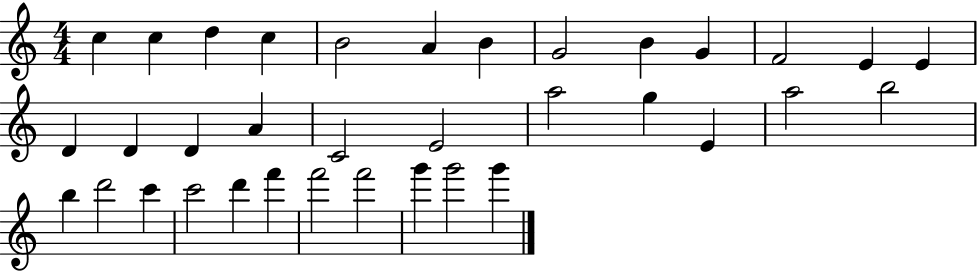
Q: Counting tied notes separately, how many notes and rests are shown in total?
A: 35